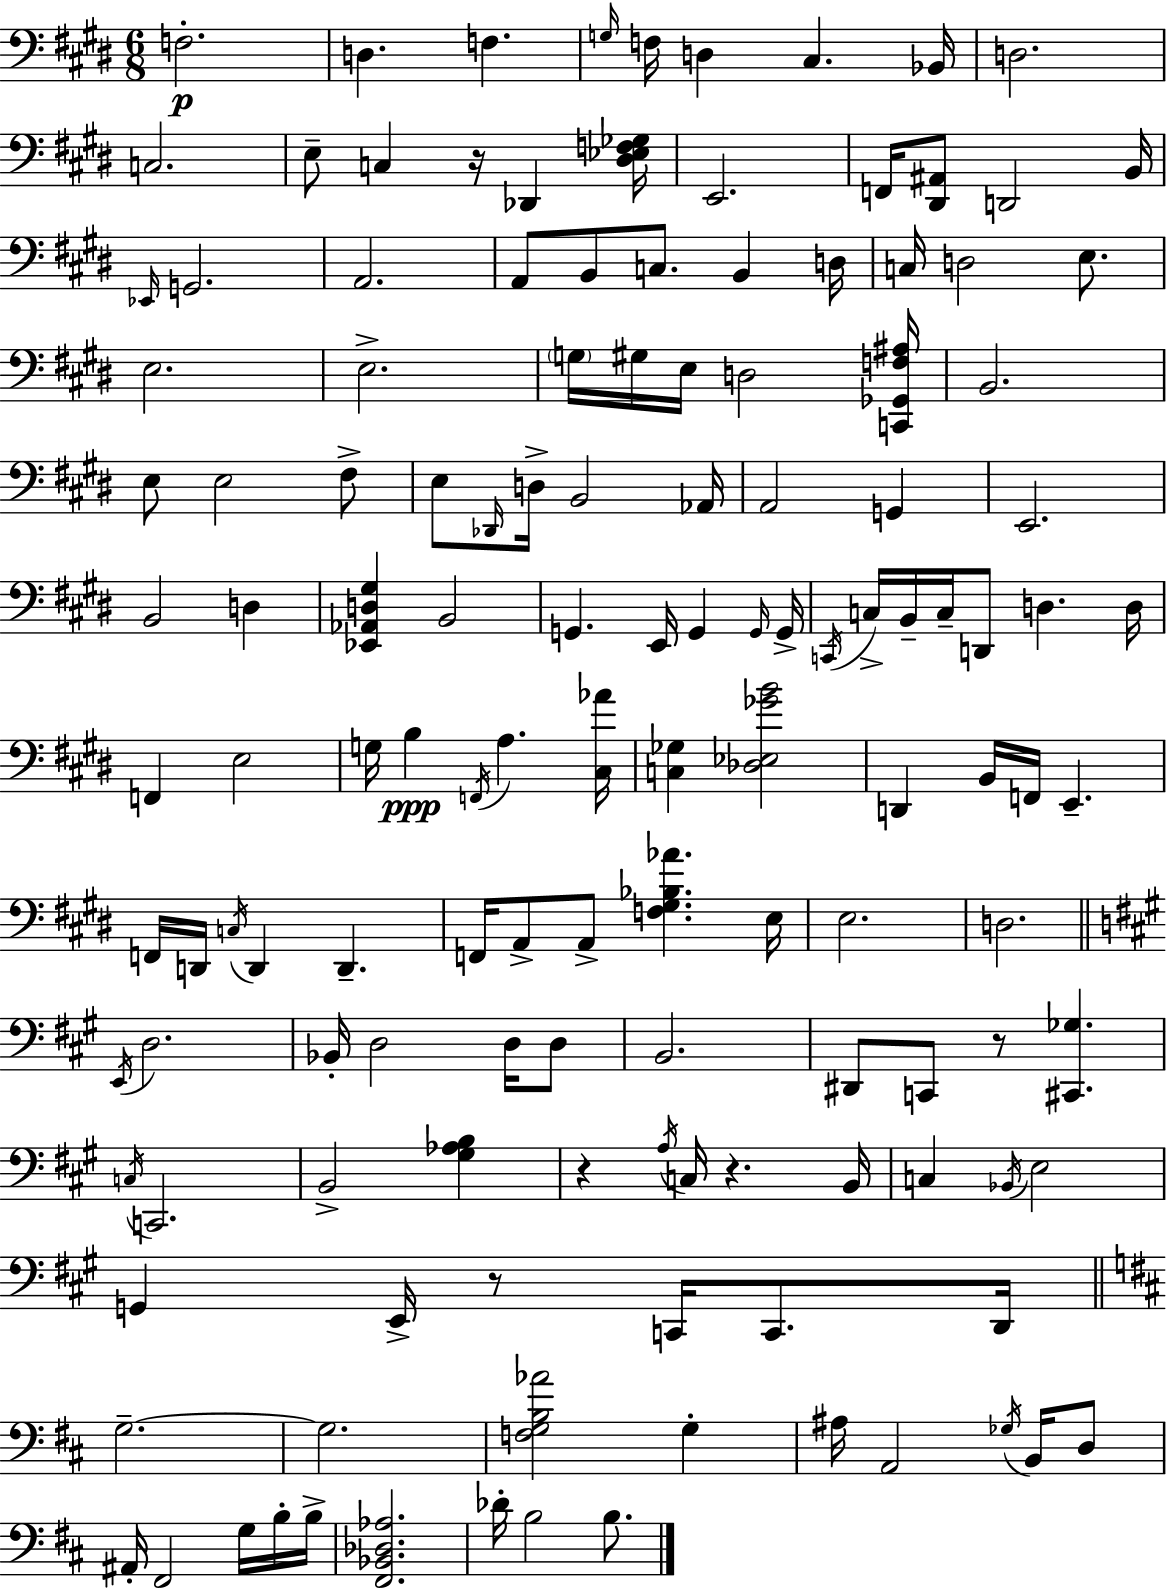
F3/h. D3/q. F3/q. {G3/s} F3/s D3/q C#3/q. Bb2/s D3/h. C3/h. E3/e C3/q R/s Db2/q [D#3,Eb3,F3,Gb3]/s E2/h. F2/s [D#2,A#2]/e D2/h B2/s {Eb2/s} G2/h. A2/h. A2/e B2/e C3/e. B2/q D3/s C3/s D3/h E3/e. E3/h. E3/h. G3/s G#3/s E3/s D3/h [C2,Gb2,F3,A#3]/s B2/h. E3/e E3/h F#3/e E3/e {Db2/s} D3/s B2/h Ab2/s A2/h G2/q E2/h. B2/h D3/q [Eb2,Ab2,D3,G#3]/q B2/h G2/q. E2/s G2/q {G2/s} G2/s {C2/s} C3/s B2/s C3/s D2/e D3/q. D3/s F2/q E3/h G3/s B3/q {F2/s} A3/q. [C#3,Ab4]/s [C3,Gb3]/q [Db3,Eb3,Gb4,B4]/h D2/q B2/s F2/s E2/q. F2/s D2/s {C3/s} D2/q D2/q. F2/s A2/e A2/e [F3,G#3,Bb3,Ab4]/q. E3/s E3/h. D3/h. {E2/s} D3/h. Bb2/s D3/h D3/s D3/e B2/h. D#2/e C2/e R/e [C#2,Gb3]/q. {C3/s} C2/h. B2/h [G#3,Ab3,B3]/q R/q {A3/s} C3/s R/q. B2/s C3/q {Bb2/s} E3/h G2/q E2/s R/e C2/s C2/e. D2/s G3/h. G3/h. [F3,G3,B3,Ab4]/h G3/q A#3/s A2/h {Gb3/s} B2/s D3/e A#2/s F#2/h G3/s B3/s B3/s [F#2,Bb2,Db3,Ab3]/h. Db4/s B3/h B3/e.